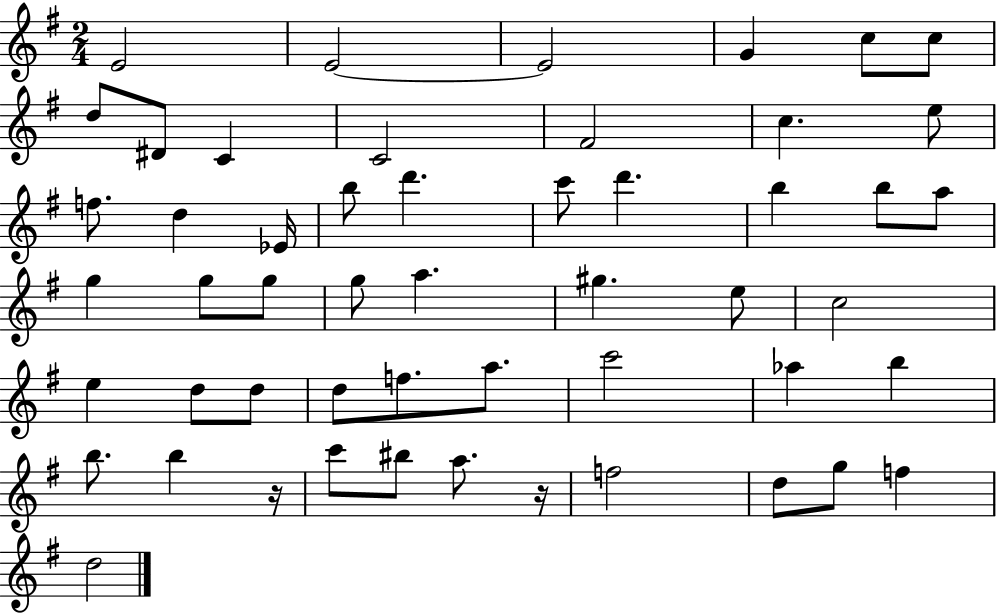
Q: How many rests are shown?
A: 2